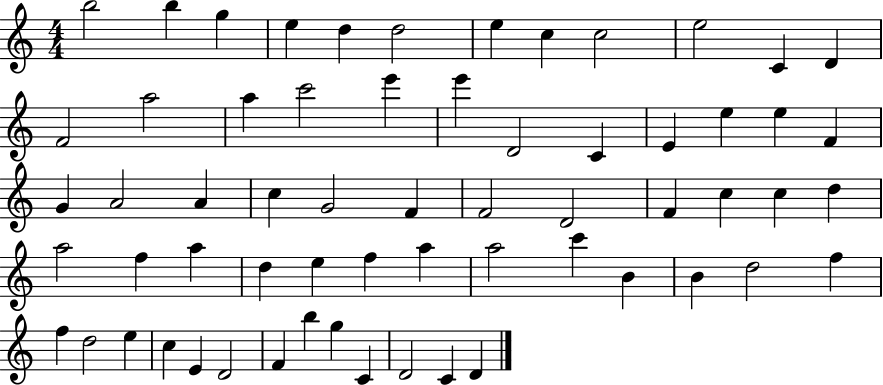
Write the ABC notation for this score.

X:1
T:
M:4/4
L:1/8
K:C
b4 b2 g2 | e2 d2 d4 | e2 c2 c4 | e4 C2 D2 |
F4 a4 | a2 c'4 e'2 | e'2 D4 C2 | E2 e2 e2 F2 |
G2 A4 A2 | c2 G4 F2 | F4 D4 | F2 c2 c2 d2 |
a4 f2 a2 | d2 e2 f2 a2 | a4 c'2 B2 | B2 d4 f2 |
f2 d4 e2 | c2 E2 D4 | F2 b2 g2 C2 | D4 C2 D2 |]